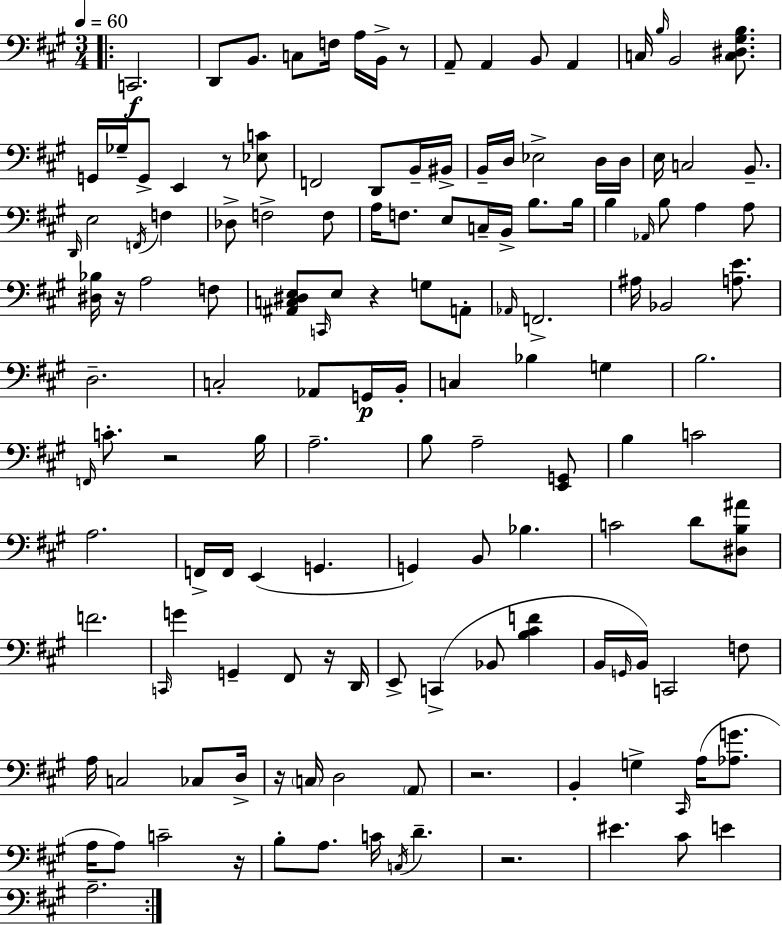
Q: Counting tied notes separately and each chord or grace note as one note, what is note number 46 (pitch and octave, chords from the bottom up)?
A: B3